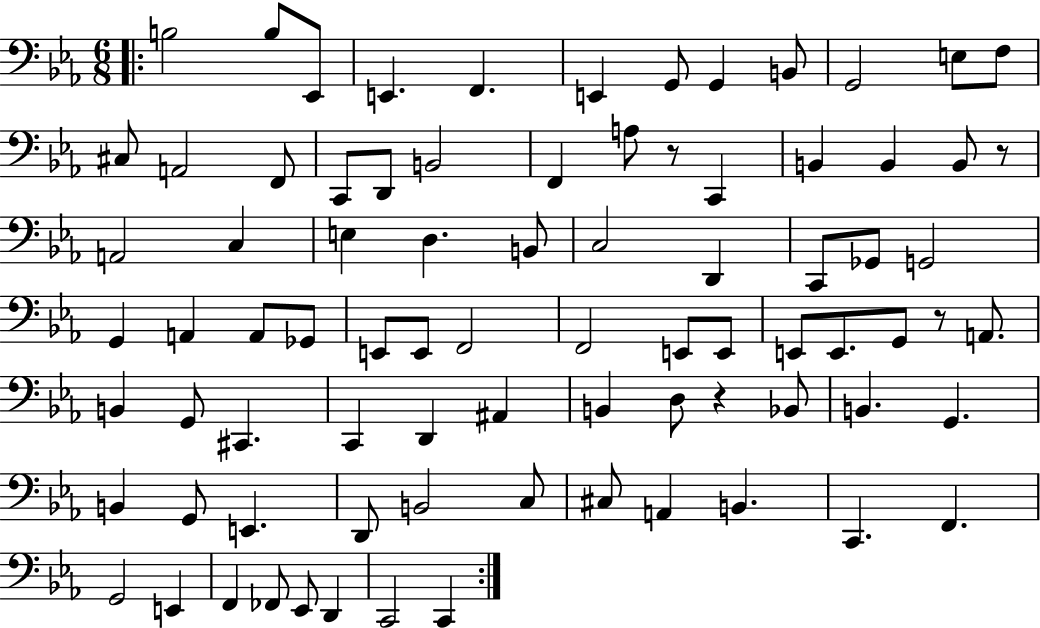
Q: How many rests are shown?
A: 4